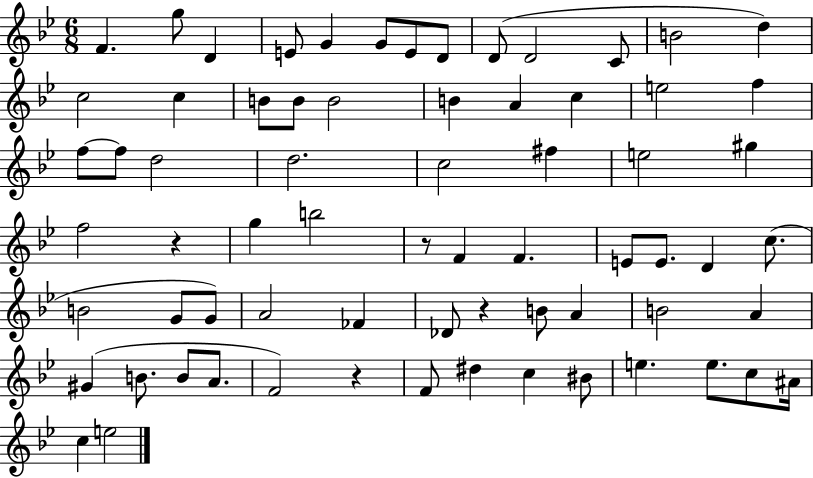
X:1
T:
M:6/8
L:1/8
K:Bb
F3 g D2 | =E G2 G =E D | (D D4 C | =B4 d2) |
c4 c2 | =B =B =B4 | =B2 A2 c2 | =e4 f2 |
f- f d4 | d6 | c4 ^f2 | =e4 ^g2 |
f4 z2 | g2 =b4 | z F2 F3 | =E =E3/2 D2 (c3/2 |
=B4 G G) | A4 _F2 | _D z2 =B A2 | =B4 A2 |
(^G2 =B3/2 =B A3/2 | F4) z2 | F ^d2 c2 ^B | =e3 =e3/2 c ^A/2 |
c2 =e4 |]